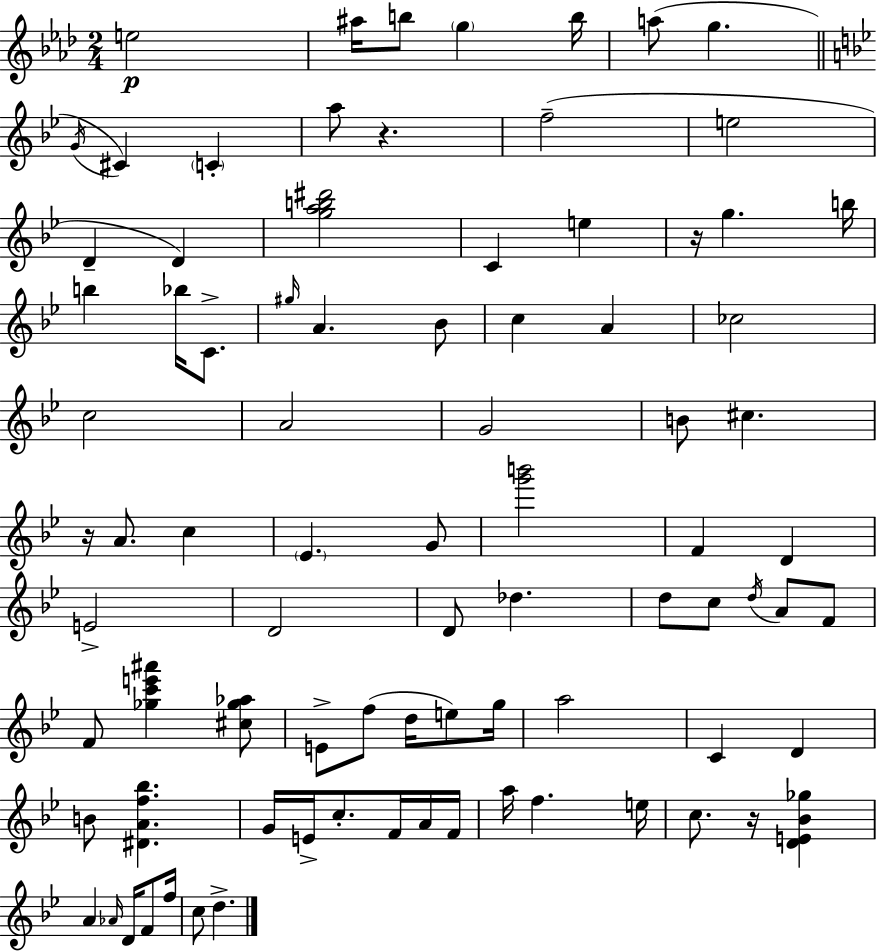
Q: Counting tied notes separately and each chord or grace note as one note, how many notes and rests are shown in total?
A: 85